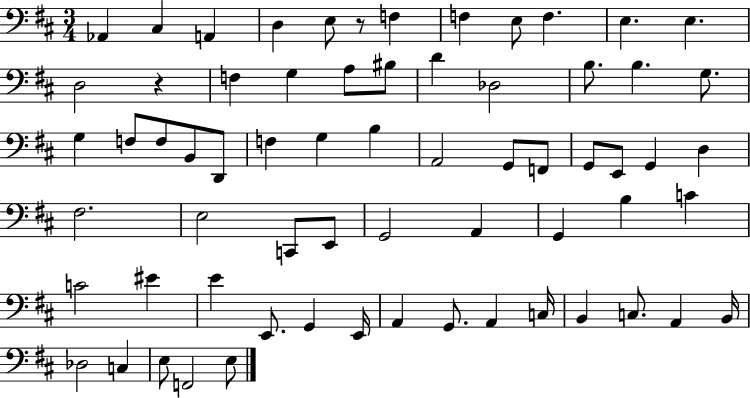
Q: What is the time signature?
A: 3/4